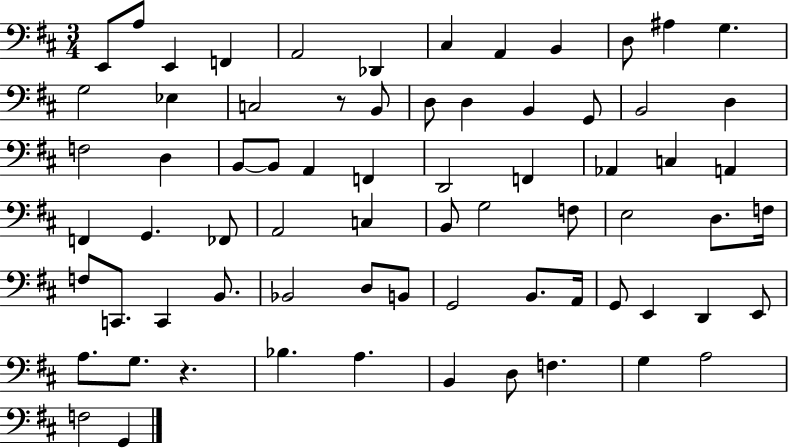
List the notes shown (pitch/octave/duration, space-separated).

E2/e A3/e E2/q F2/q A2/h Db2/q C#3/q A2/q B2/q D3/e A#3/q G3/q. G3/h Eb3/q C3/h R/e B2/e D3/e D3/q B2/q G2/e B2/h D3/q F3/h D3/q B2/e B2/e A2/q F2/q D2/h F2/q Ab2/q C3/q A2/q F2/q G2/q. Fb2/e A2/h C3/q B2/e G3/h F3/e E3/h D3/e. F3/s F3/e C2/e. C2/q B2/e. Bb2/h D3/e B2/e G2/h B2/e. A2/s G2/e E2/q D2/q E2/e A3/e. G3/e. R/q. Bb3/q. A3/q. B2/q D3/e F3/q. G3/q A3/h F3/h G2/q